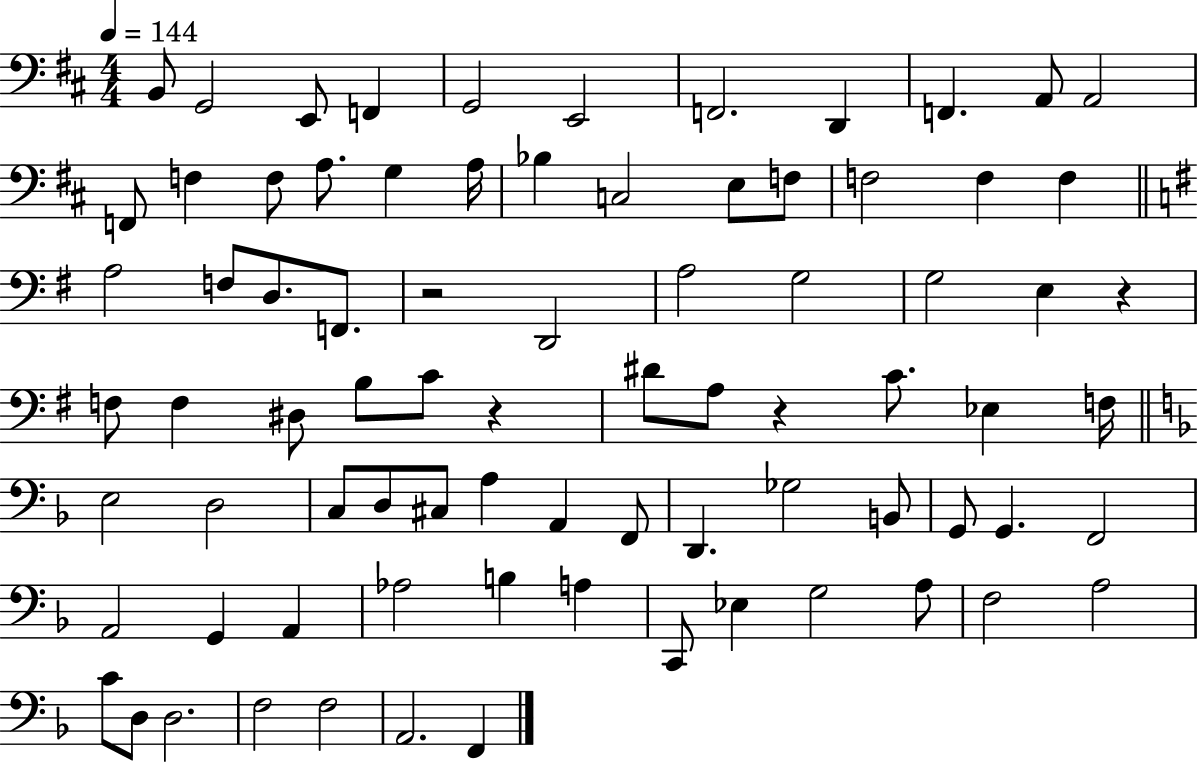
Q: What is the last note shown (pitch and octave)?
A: F2